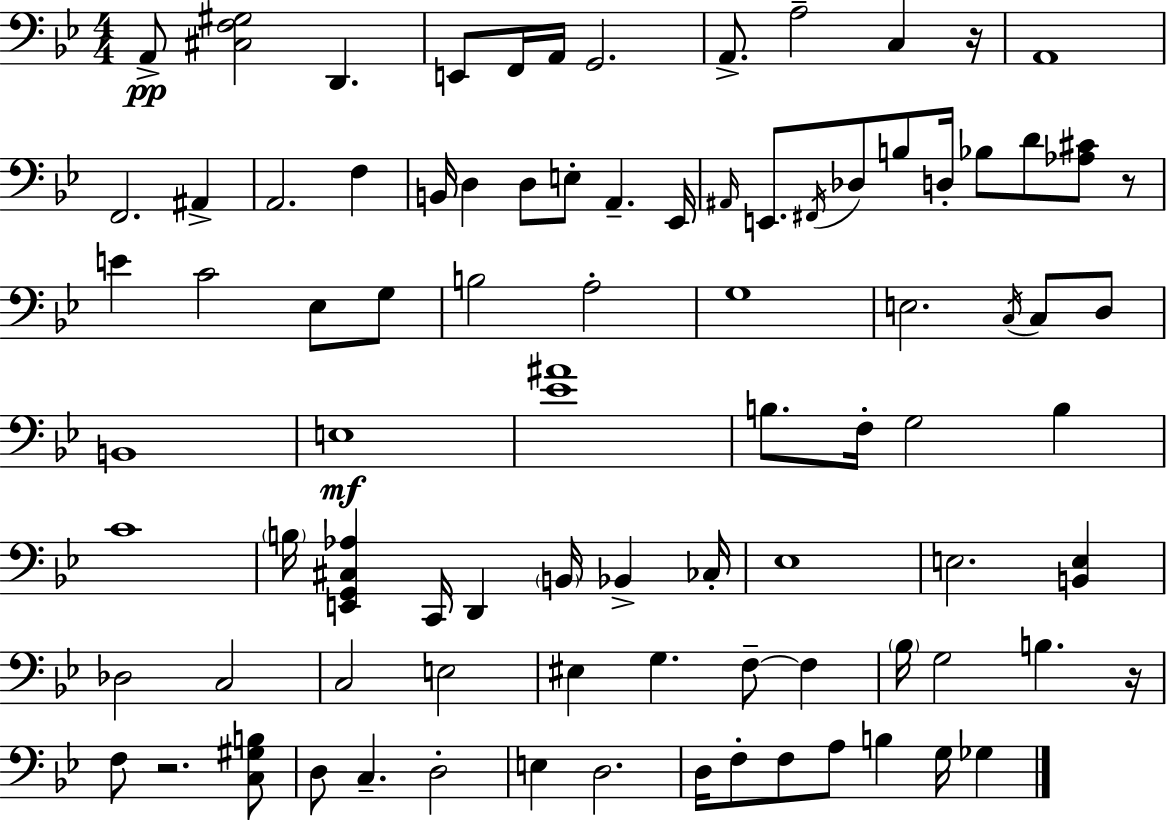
{
  \clef bass
  \numericTimeSignature
  \time 4/4
  \key g \minor
  a,8->\pp <cis f gis>2 d,4. | e,8 f,16 a,16 g,2. | a,8.-> a2-- c4 r16 | a,1 | \break f,2. ais,4-> | a,2. f4 | b,16 d4 d8 e8-. a,4.-- ees,16 | \grace { ais,16 } e,8. \acciaccatura { fis,16 } des8 b8 d16-. bes8 d'8 <aes cis'>8 r8 | \break e'4 c'2 ees8 g8 | b2 a2-. | g1 | e2. \acciaccatura { c16 } c8 d8 | \break b,1 | e1\mf | <ees' ais'>1 | b8. f16-. g2 b4 | \break c'1 | \parenthesize b16 <e, g, cis aes>4 c,16 d,4 \parenthesize b,16 bes,4-> ces16-. | ees1 | e2. <b, e>4 | \break des2 c2 | c2 e2 | eis4 g4. f8--~ f4 | \parenthesize bes16 g2 b4. r16 | \break f8 r2. <c gis b>8 | d8 c4.-- d2-. | e4 d2. | d16 f8-. f8 a8 b4 g16 ges4 | \break \bar "|."
}